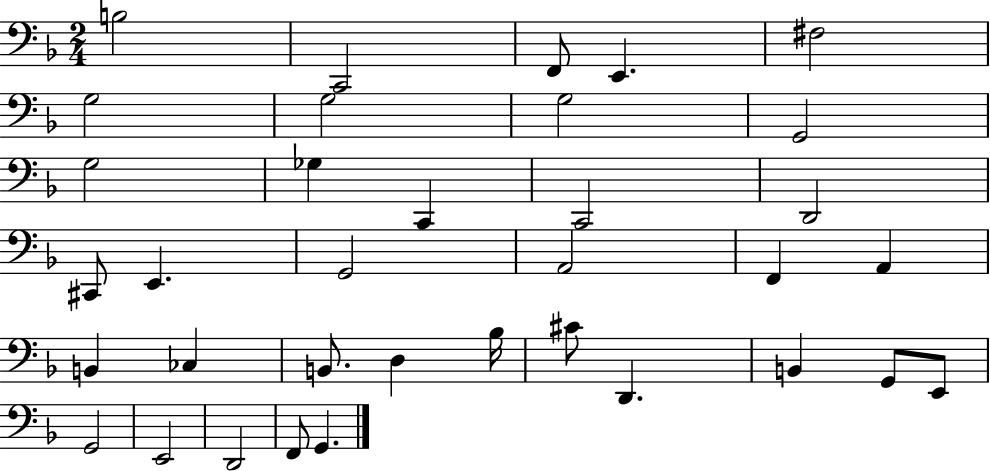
{
  \clef bass
  \numericTimeSignature
  \time 2/4
  \key f \major
  b2 | c,2 | f,8 e,4. | fis2 | \break g2 | g2 | g2 | g,2 | \break g2 | ges4 c,4 | c,2 | d,2 | \break cis,8 e,4. | g,2 | a,2 | f,4 a,4 | \break b,4 ces4 | b,8. d4 bes16 | cis'8 d,4. | b,4 g,8 e,8 | \break g,2 | e,2 | d,2 | f,8 g,4. | \break \bar "|."
}